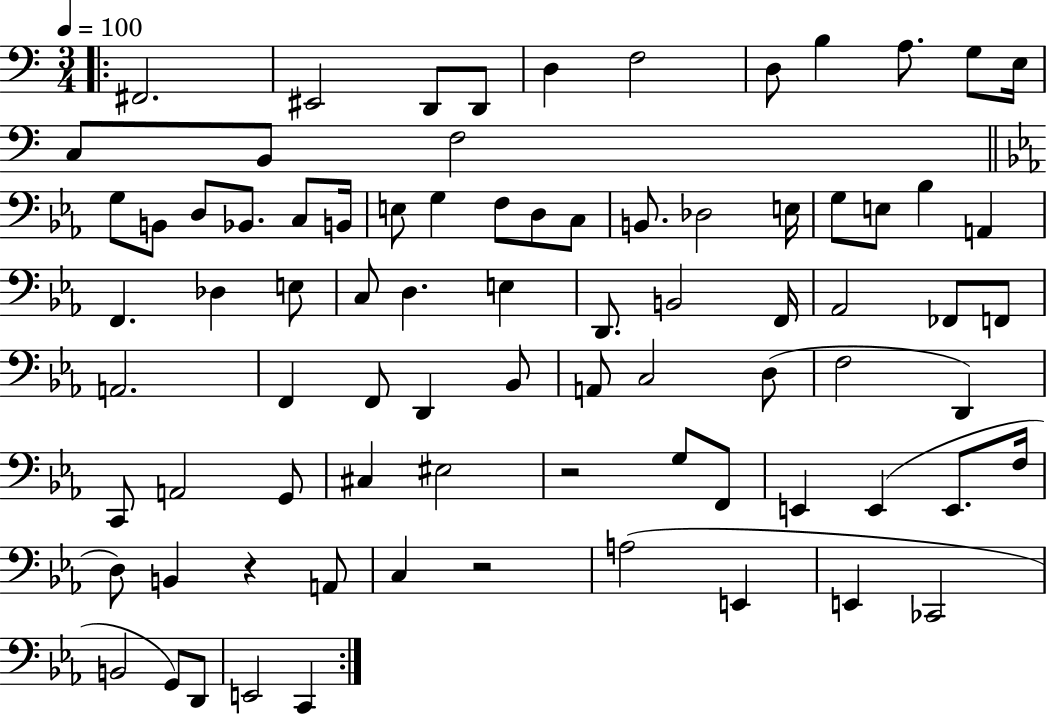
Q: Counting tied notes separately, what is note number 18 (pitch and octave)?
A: Bb2